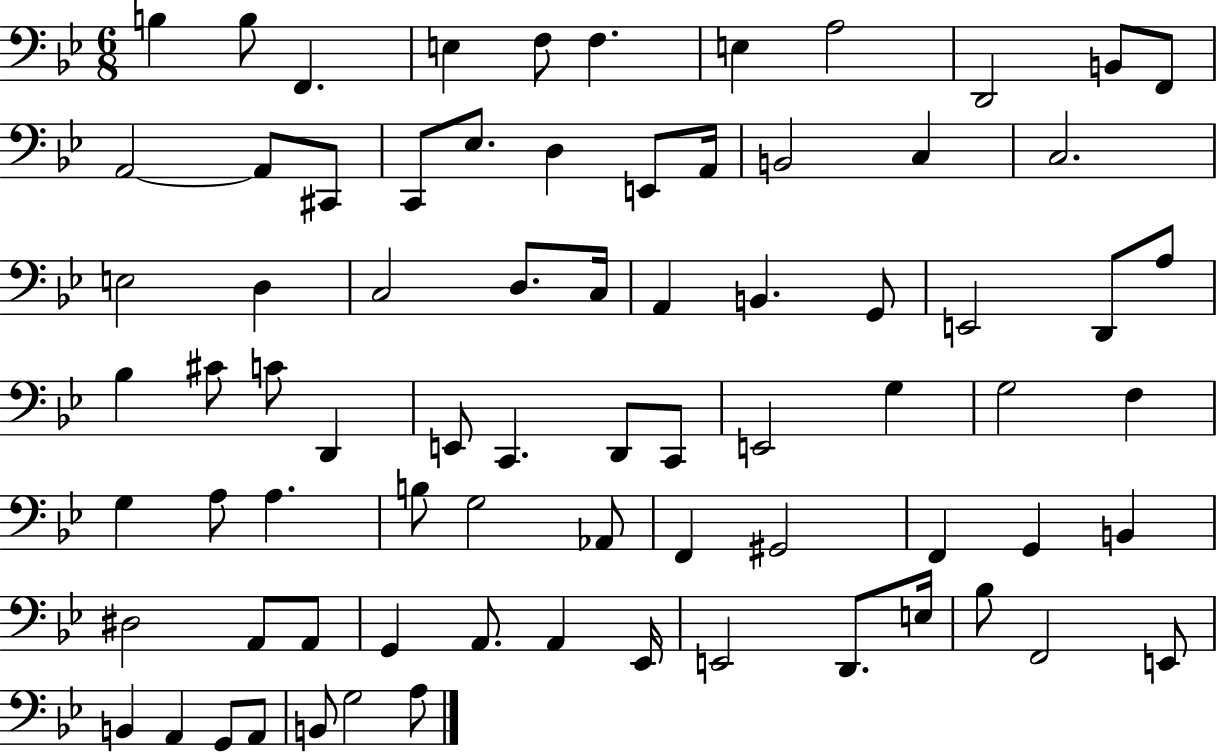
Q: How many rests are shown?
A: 0